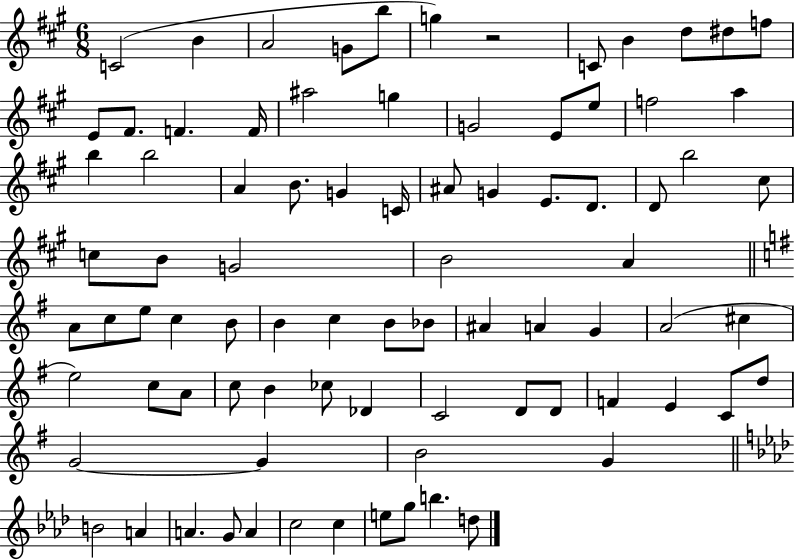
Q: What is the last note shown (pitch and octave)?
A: D5